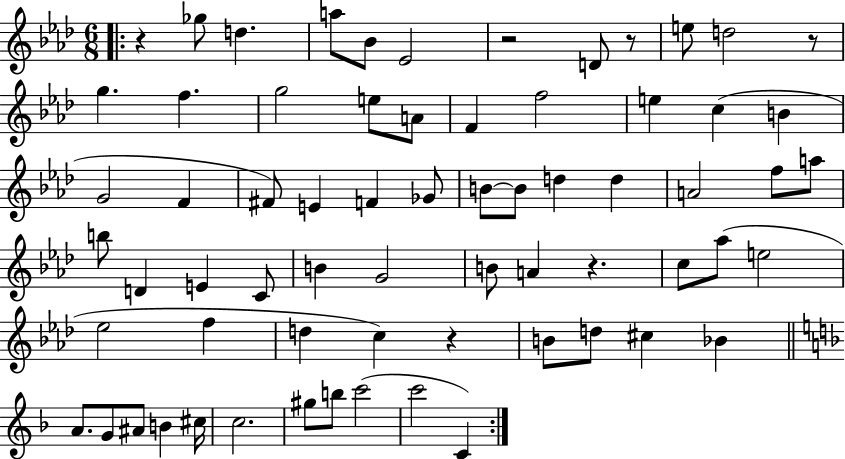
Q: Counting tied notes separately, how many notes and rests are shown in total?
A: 67